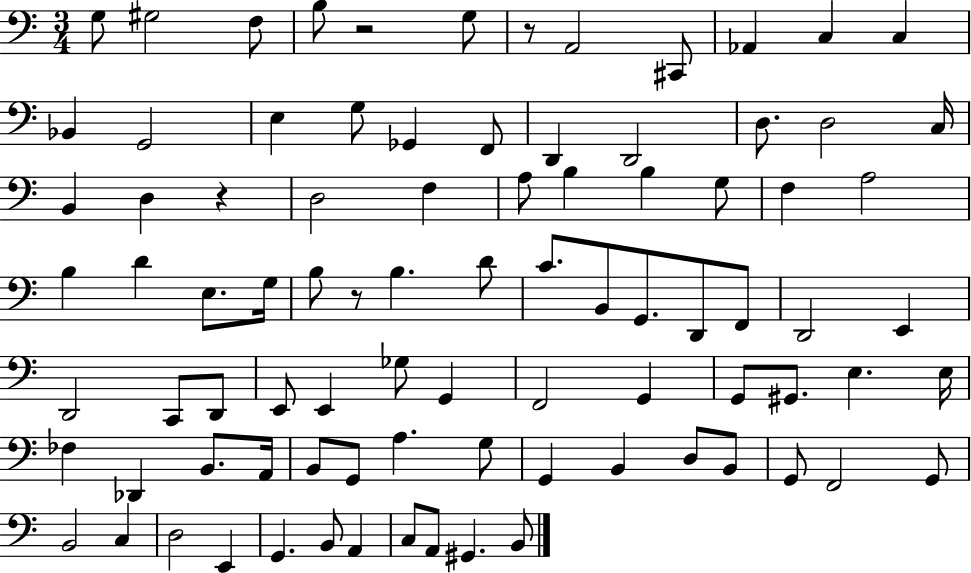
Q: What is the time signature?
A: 3/4